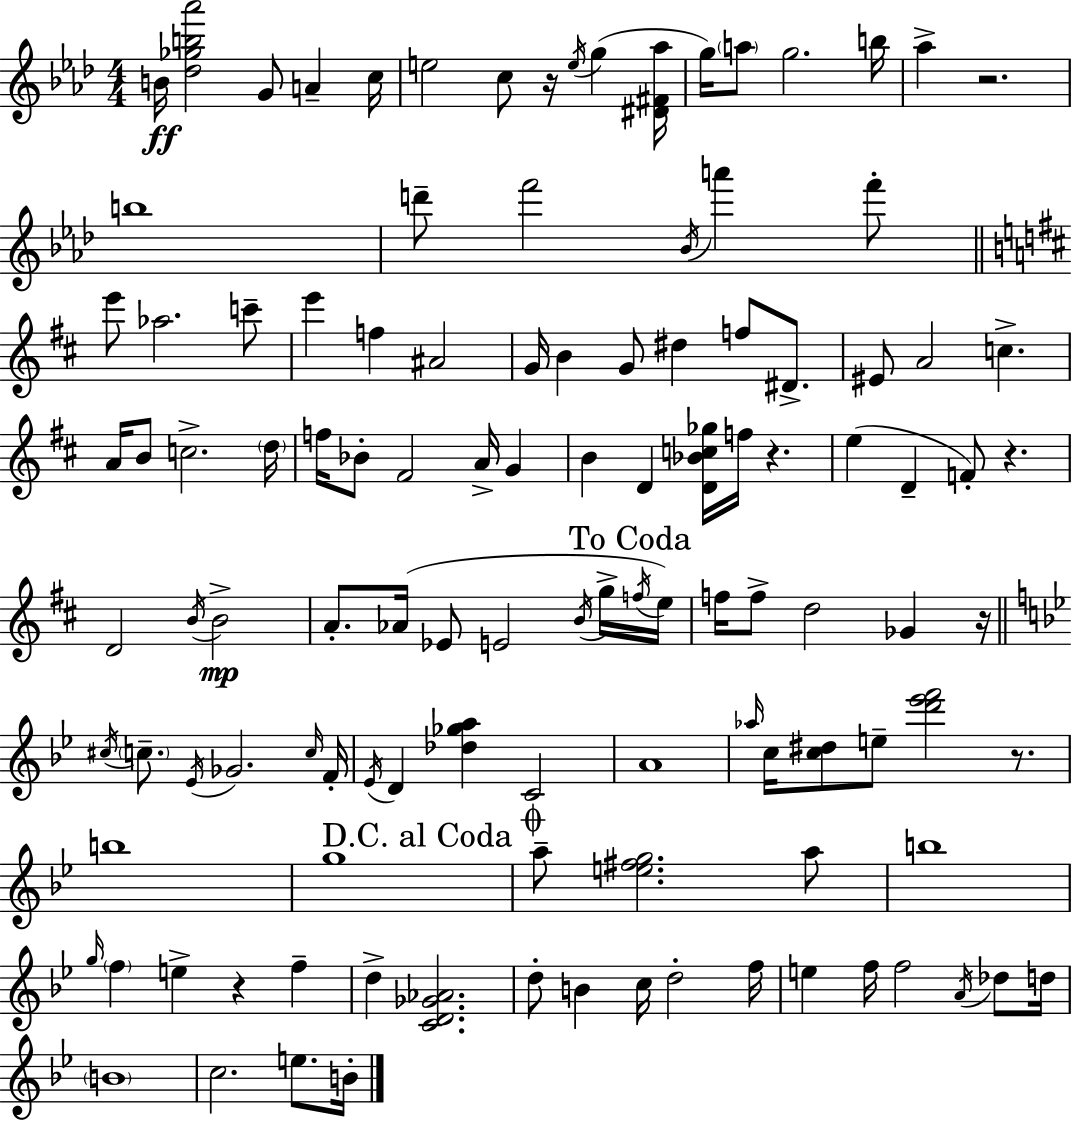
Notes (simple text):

B4/s [Db5,Gb5,B5,Ab6]/h G4/e A4/q C5/s E5/h C5/e R/s {E5/s} G5/q [D#4,F#4,Ab5]/s G5/s A5/e G5/h. B5/s Ab5/q R/h. B5/w D6/e F6/h {Bb4/s} A6/q F6/e E6/e Ab5/h. C6/e E6/q F5/q A#4/h G4/s B4/q G4/e D#5/q F5/e D#4/e. E#4/e A4/h C5/q. A4/s B4/e C5/h. D5/s F5/s Bb4/e F#4/h A4/s G4/q B4/q D4/q [D4,Bb4,C5,Gb5]/s F5/s R/q. E5/q D4/q F4/e R/q. D4/h {B4/s} B4/h A4/e. Ab4/s Eb4/e E4/h {B4/s} G5/s {F5/s} E5/s F5/s F5/e D5/h Gb4/q R/s {C#5/s} C5/e. {Eb4/s} Gb4/h. {C5/s} F4/s {Eb4/s} D4/q [Db5,Gb5,A5]/q C4/h A4/w {Ab5/s} C5/s [C5,D#5]/e E5/e [D6,Eb6,F6]/h R/e. B5/w G5/w A5/e [E5,F#5,G5]/h. A5/e B5/w {G5/s} F5/q E5/q R/q F5/q D5/q [C4,D4,Gb4,Ab4]/h. D5/e B4/q C5/s D5/h F5/s E5/q F5/s F5/h {A4/s} Db5/e D5/s B4/w C5/h. E5/e. B4/s